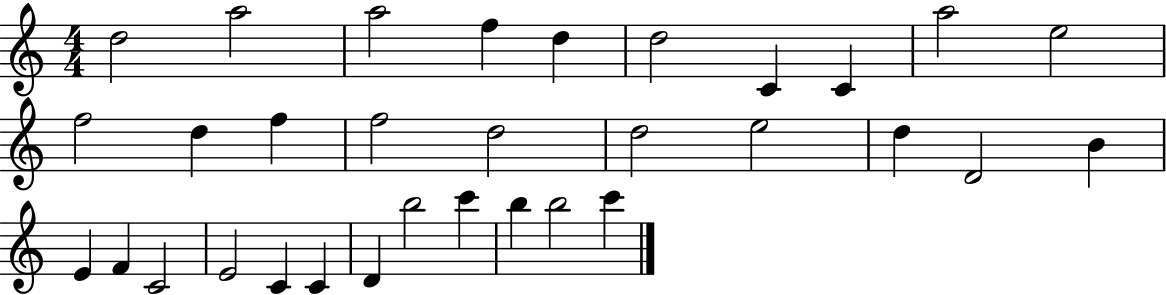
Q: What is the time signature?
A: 4/4